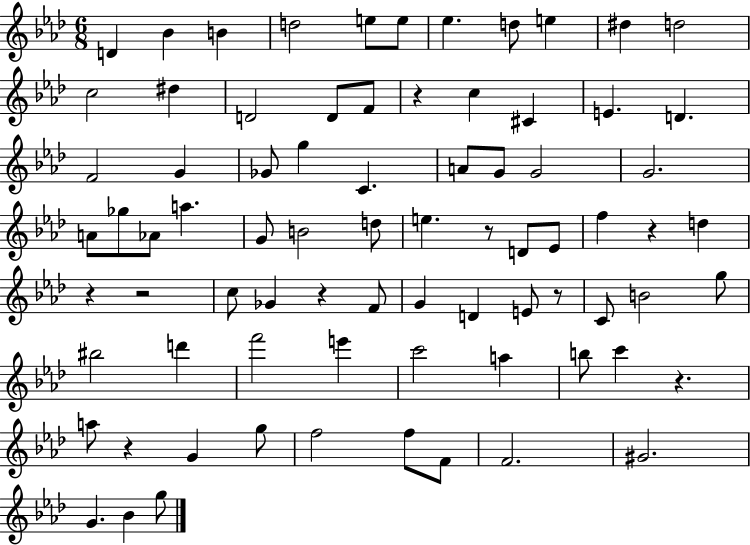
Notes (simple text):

D4/q Bb4/q B4/q D5/h E5/e E5/e Eb5/q. D5/e E5/q D#5/q D5/h C5/h D#5/q D4/h D4/e F4/e R/q C5/q C#4/q E4/q. D4/q. F4/h G4/q Gb4/e G5/q C4/q. A4/e G4/e G4/h G4/h. A4/e Gb5/e Ab4/e A5/q. G4/e B4/h D5/e E5/q. R/e D4/e Eb4/e F5/q R/q D5/q R/q R/h C5/e Gb4/q R/q F4/e G4/q D4/q E4/e R/e C4/e B4/h G5/e B#5/h D6/q F6/h E6/q C6/h A5/q B5/e C6/q R/q. A5/e R/q G4/q G5/e F5/h F5/e F4/e F4/h. G#4/h. G4/q. Bb4/q G5/e